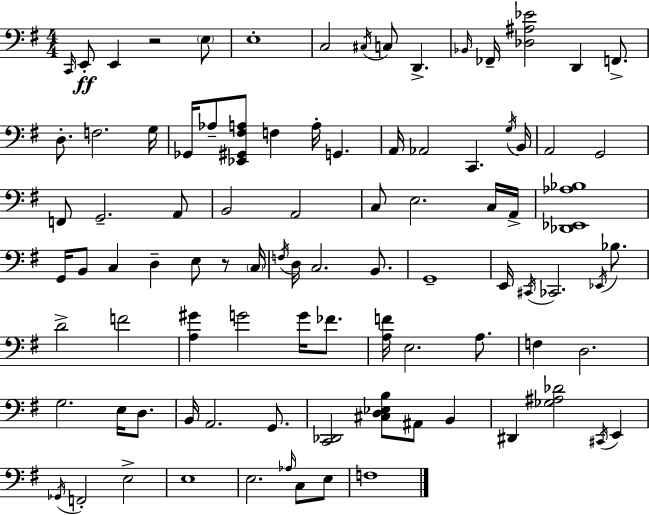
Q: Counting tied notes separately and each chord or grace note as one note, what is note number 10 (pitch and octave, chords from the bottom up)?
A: Bb2